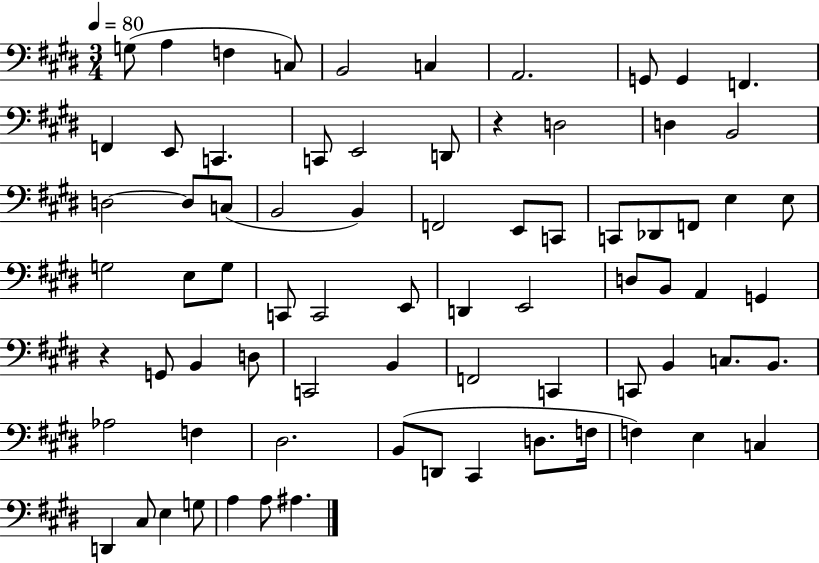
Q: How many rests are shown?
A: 2